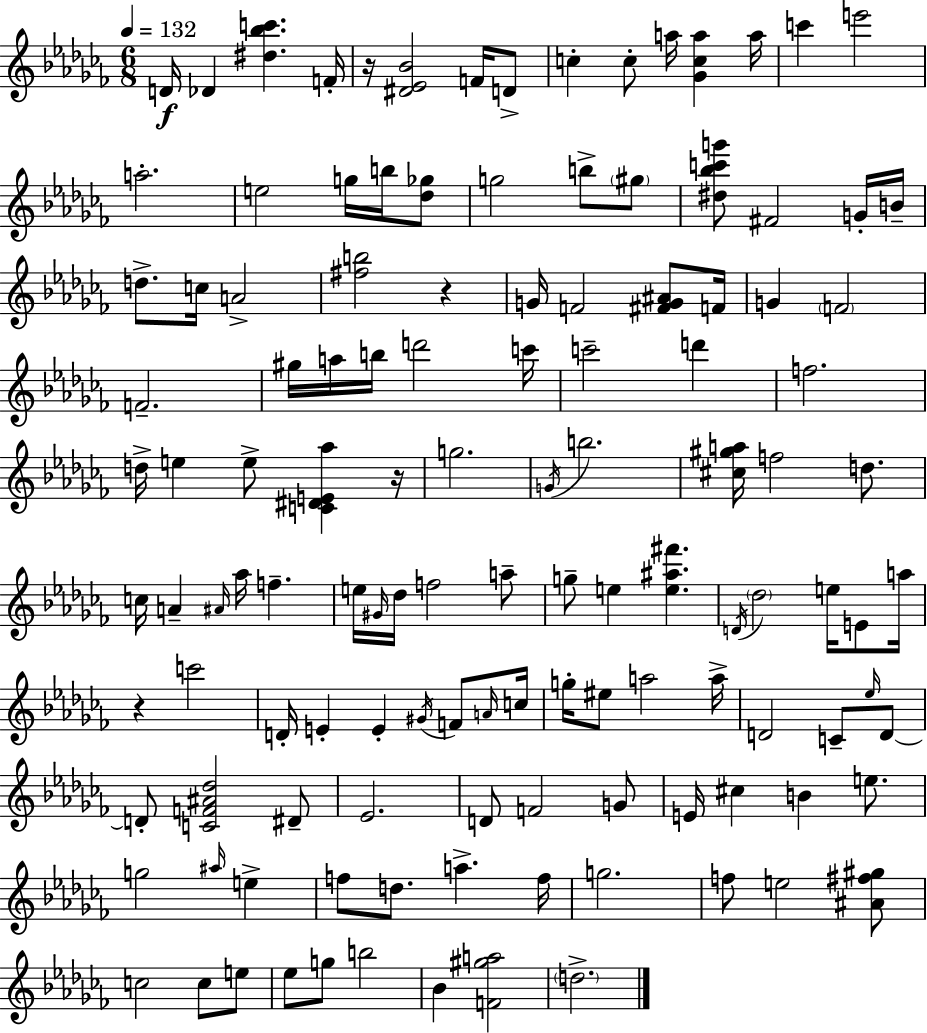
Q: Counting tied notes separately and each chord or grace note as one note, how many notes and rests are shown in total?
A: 124